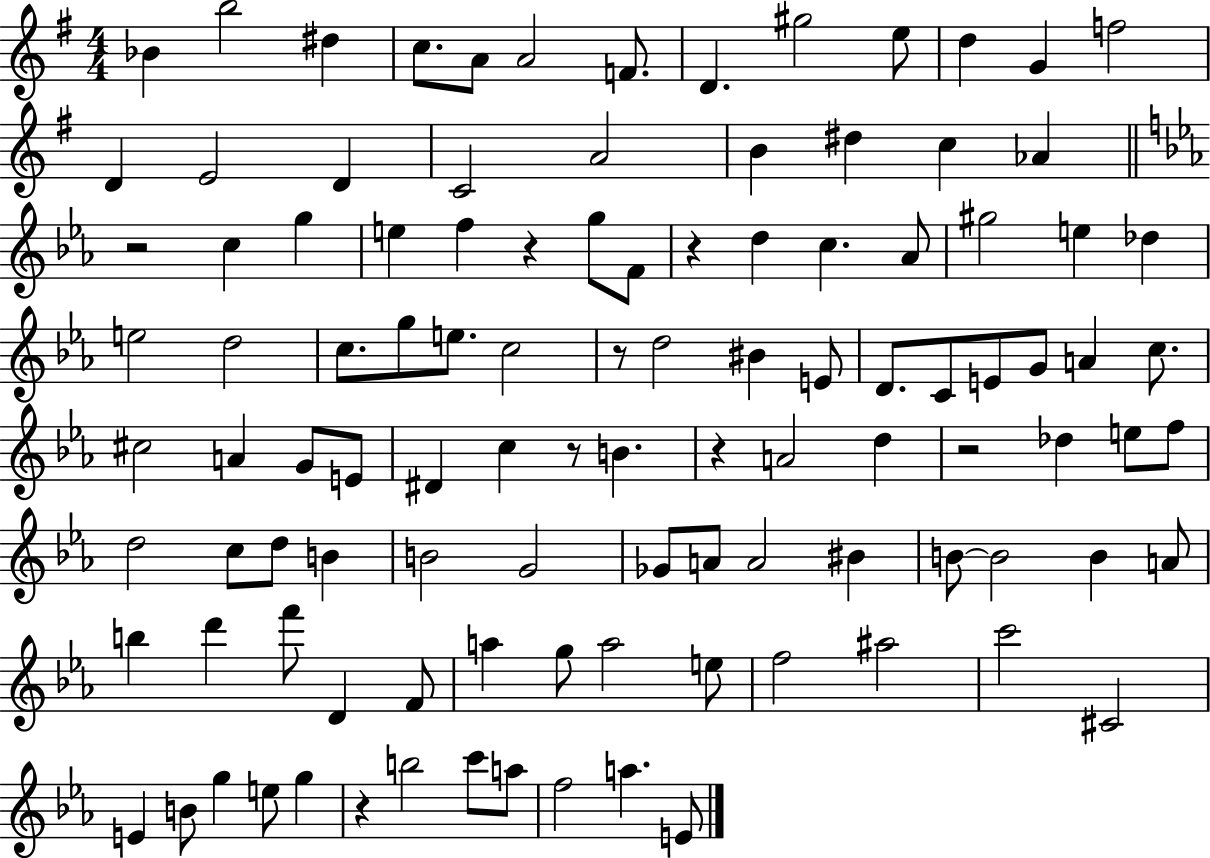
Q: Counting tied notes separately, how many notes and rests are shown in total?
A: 107